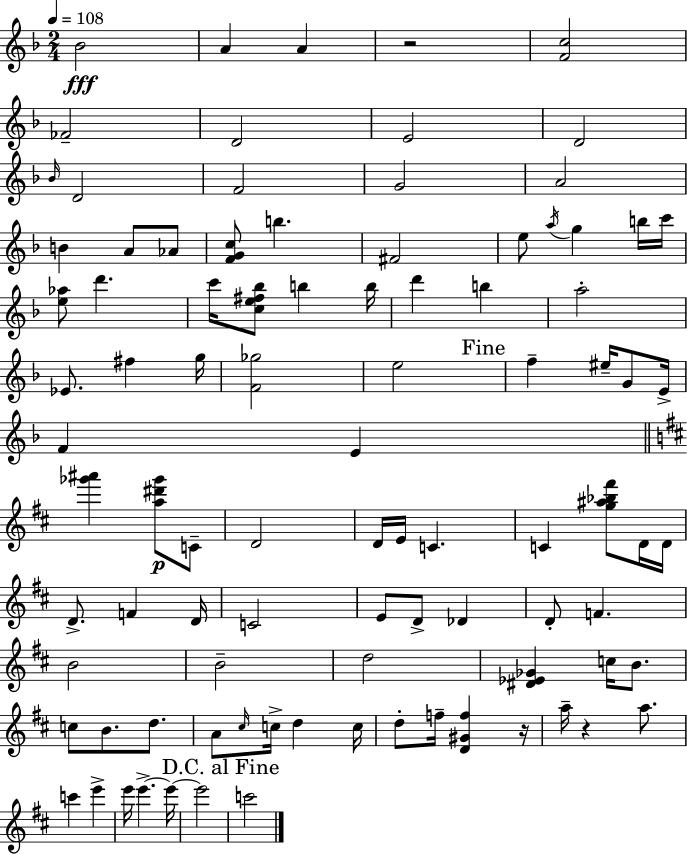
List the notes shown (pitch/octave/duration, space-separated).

Bb4/h A4/q A4/q R/h [F4,C5]/h Fb4/h D4/h E4/h D4/h {Bb4/s} D4/h F4/h G4/h A4/h B4/q A4/e Ab4/e [F4,G4,C5]/e B5/q. F#4/h E5/e {A5/s} G5/q B5/s C6/s [E5,Ab5]/e D6/q. C6/s [C5,E5,F#5,Bb5]/e B5/q B5/s D6/q B5/q A5/h Eb4/e. F#5/q G5/s [F4,Gb5]/h E5/h F5/q E#5/s G4/e E4/s F4/q E4/q [Gb6,A#6]/q [A5,D#6,Gb6]/e C4/e D4/h D4/s E4/s C4/q. C4/q [G5,A#5,Bb5,F#6]/e D4/s D4/s D4/e. F4/q D4/s C4/h E4/e D4/e Db4/q D4/e F4/q. B4/h B4/h D5/h [D#4,Eb4,Gb4]/q C5/s B4/e. C5/e B4/e. D5/e. A4/e {C#5/s} C5/s D5/q C5/s D5/e F5/s [D4,G#4,F5]/q R/s A5/s R/q A5/e. C6/q E6/q E6/s E6/q. E6/s E6/h C6/h